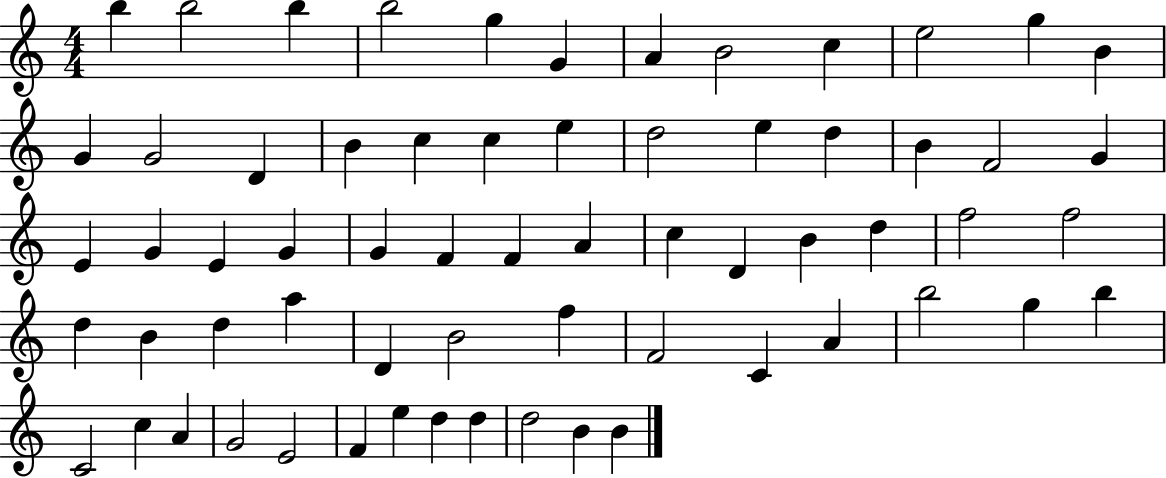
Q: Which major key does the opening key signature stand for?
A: C major